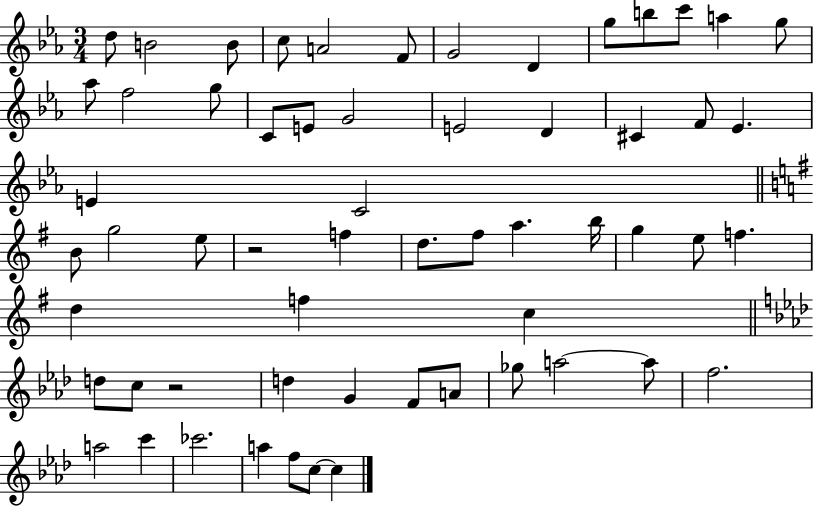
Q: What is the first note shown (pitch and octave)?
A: D5